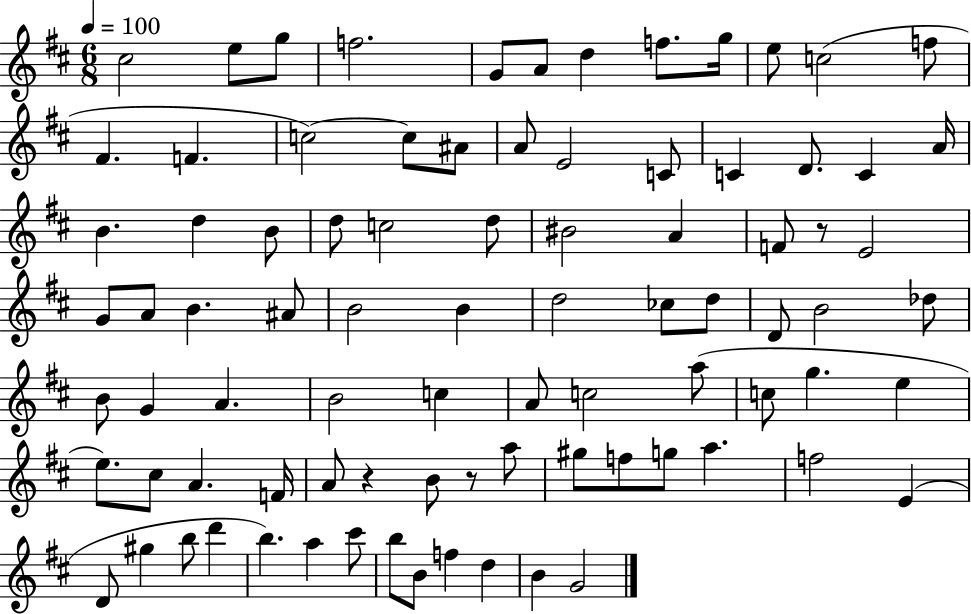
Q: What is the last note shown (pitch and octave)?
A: G4